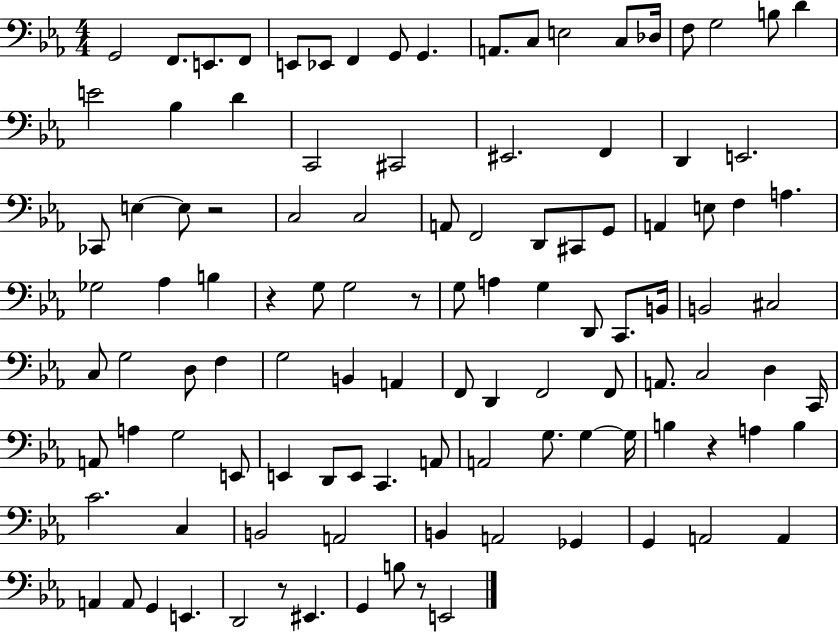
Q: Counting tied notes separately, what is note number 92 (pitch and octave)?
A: Gb2